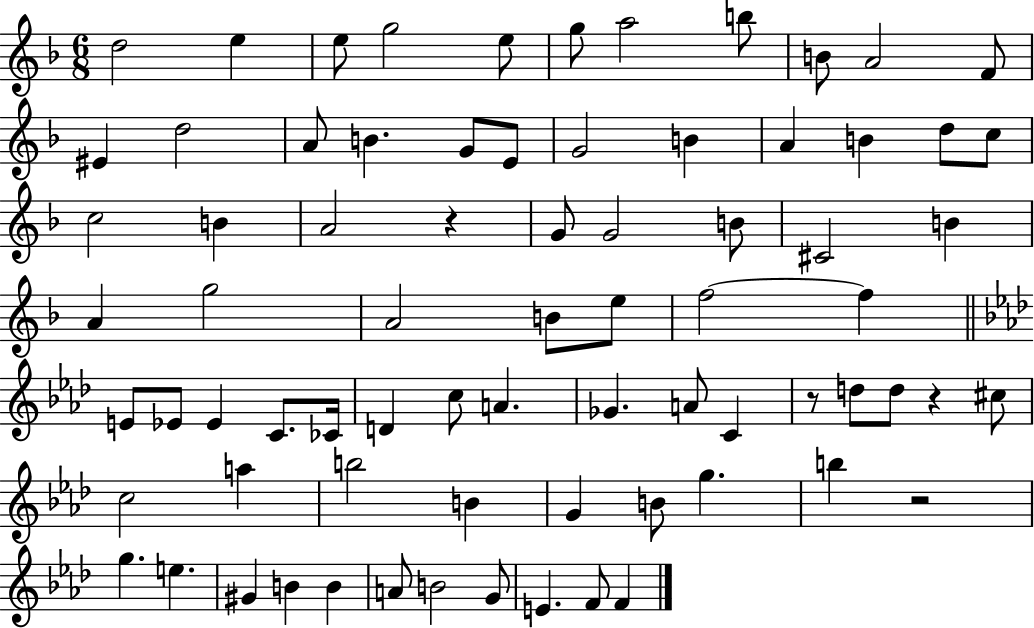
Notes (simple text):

D5/h E5/q E5/e G5/h E5/e G5/e A5/h B5/e B4/e A4/h F4/e E#4/q D5/h A4/e B4/q. G4/e E4/e G4/h B4/q A4/q B4/q D5/e C5/e C5/h B4/q A4/h R/q G4/e G4/h B4/e C#4/h B4/q A4/q G5/h A4/h B4/e E5/e F5/h F5/q E4/e Eb4/e Eb4/q C4/e. Cb4/s D4/q C5/e A4/q. Gb4/q. A4/e C4/q R/e D5/e D5/e R/q C#5/e C5/h A5/q B5/h B4/q G4/q B4/e G5/q. B5/q R/h G5/q. E5/q. G#4/q B4/q B4/q A4/e B4/h G4/e E4/q. F4/e F4/q